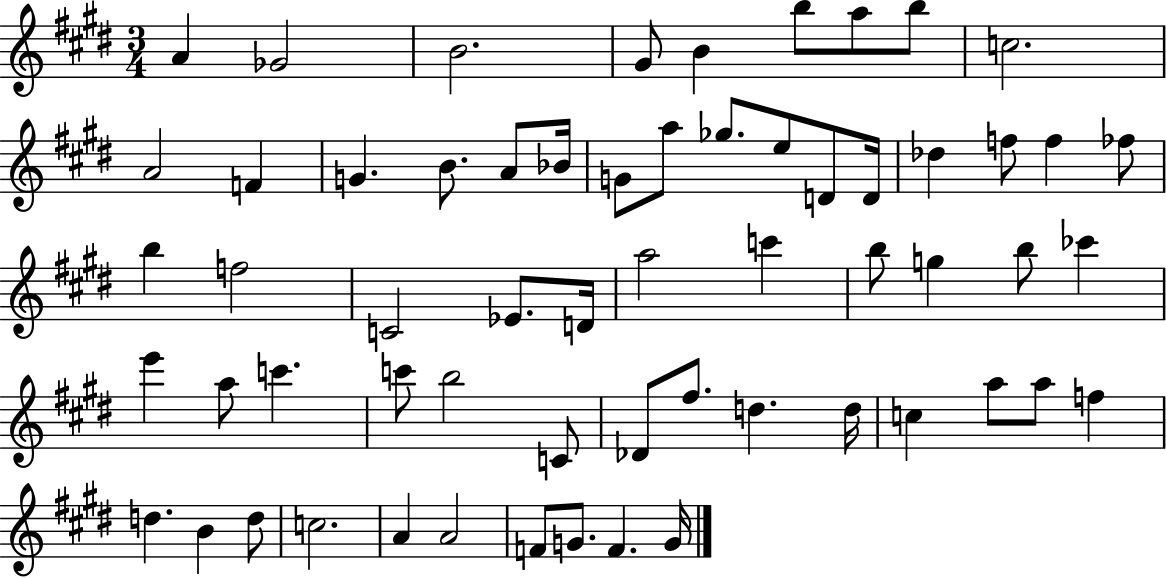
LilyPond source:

{
  \clef treble
  \numericTimeSignature
  \time 3/4
  \key e \major
  a'4 ges'2 | b'2. | gis'8 b'4 b''8 a''8 b''8 | c''2. | \break a'2 f'4 | g'4. b'8. a'8 bes'16 | g'8 a''8 ges''8. e''8 d'8 d'16 | des''4 f''8 f''4 fes''8 | \break b''4 f''2 | c'2 ees'8. d'16 | a''2 c'''4 | b''8 g''4 b''8 ces'''4 | \break e'''4 a''8 c'''4. | c'''8 b''2 c'8 | des'8 fis''8. d''4. d''16 | c''4 a''8 a''8 f''4 | \break d''4. b'4 d''8 | c''2. | a'4 a'2 | f'8 g'8. f'4. g'16 | \break \bar "|."
}